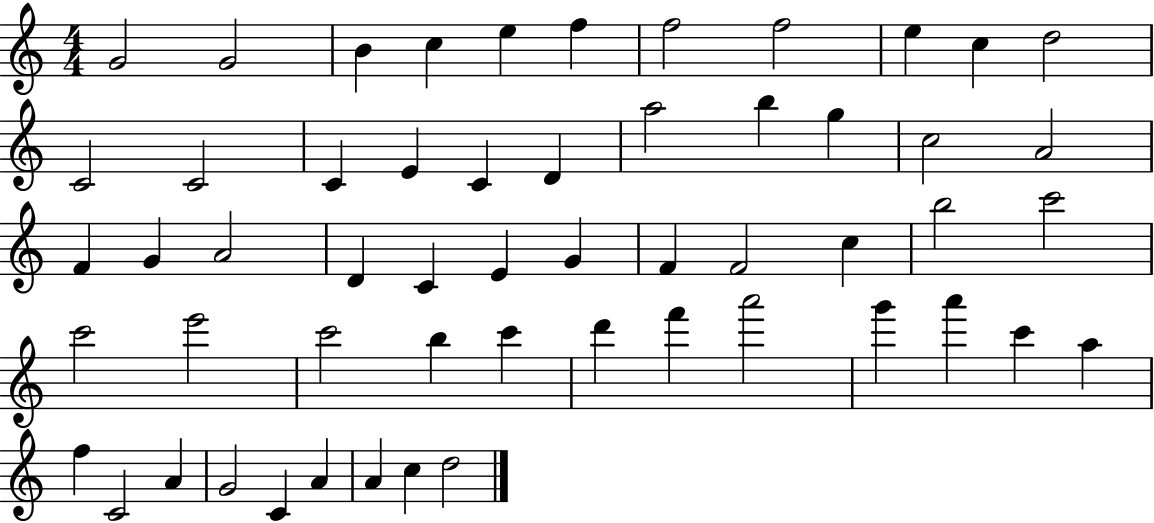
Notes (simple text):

G4/h G4/h B4/q C5/q E5/q F5/q F5/h F5/h E5/q C5/q D5/h C4/h C4/h C4/q E4/q C4/q D4/q A5/h B5/q G5/q C5/h A4/h F4/q G4/q A4/h D4/q C4/q E4/q G4/q F4/q F4/h C5/q B5/h C6/h C6/h E6/h C6/h B5/q C6/q D6/q F6/q A6/h G6/q A6/q C6/q A5/q F5/q C4/h A4/q G4/h C4/q A4/q A4/q C5/q D5/h